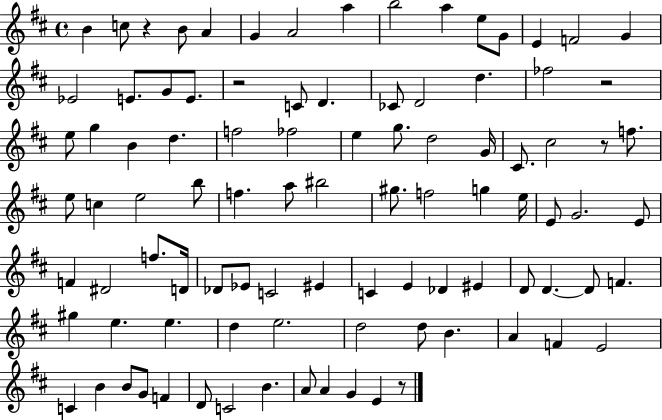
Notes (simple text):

B4/q C5/e R/q B4/e A4/q G4/q A4/h A5/q B5/h A5/q E5/e G4/e E4/q F4/h G4/q Eb4/h E4/e. G4/e E4/e. R/h C4/e D4/q. Cb4/e D4/h D5/q. Fb5/h R/h E5/e G5/q B4/q D5/q. F5/h Fb5/h E5/q G5/e. D5/h G4/s C#4/e. C#5/h R/e F5/e. E5/e C5/q E5/h B5/e F5/q. A5/e B#5/h G#5/e. F5/h G5/q E5/s E4/e G4/h. E4/e F4/q D#4/h F5/e. D4/s Db4/e Eb4/e C4/h E#4/q C4/q E4/q Db4/q E#4/q D4/e D4/q. D4/e F4/q. G#5/q E5/q. E5/q. D5/q E5/h. D5/h D5/e B4/q. A4/q F4/q E4/h C4/q B4/q B4/e G4/e F4/q D4/e C4/h B4/q. A4/e A4/q G4/q E4/q R/e